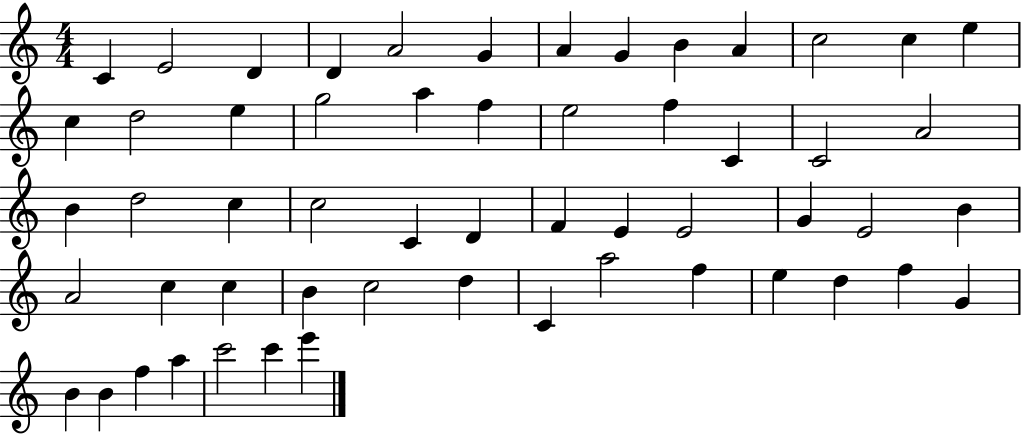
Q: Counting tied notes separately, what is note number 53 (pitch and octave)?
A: A5